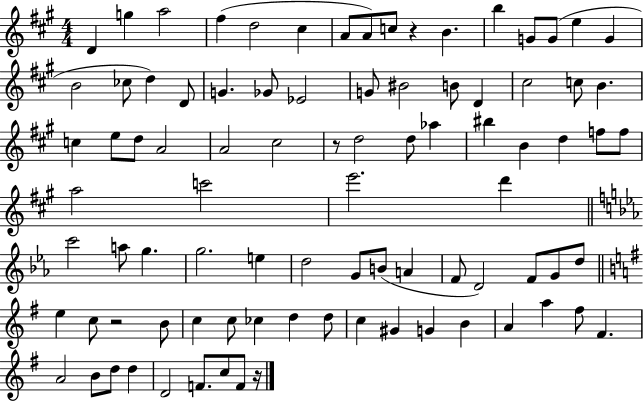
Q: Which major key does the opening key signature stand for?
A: A major